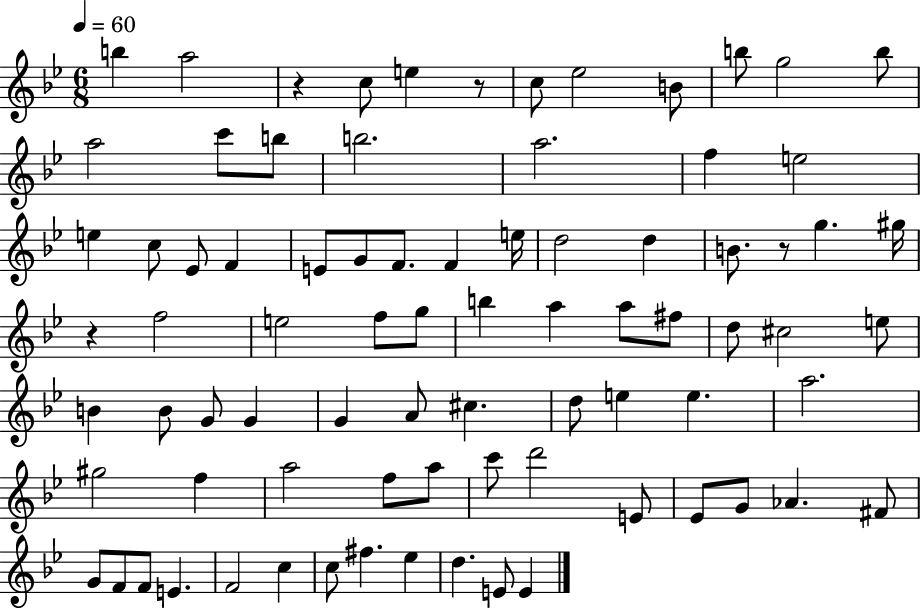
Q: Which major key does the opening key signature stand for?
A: Bb major